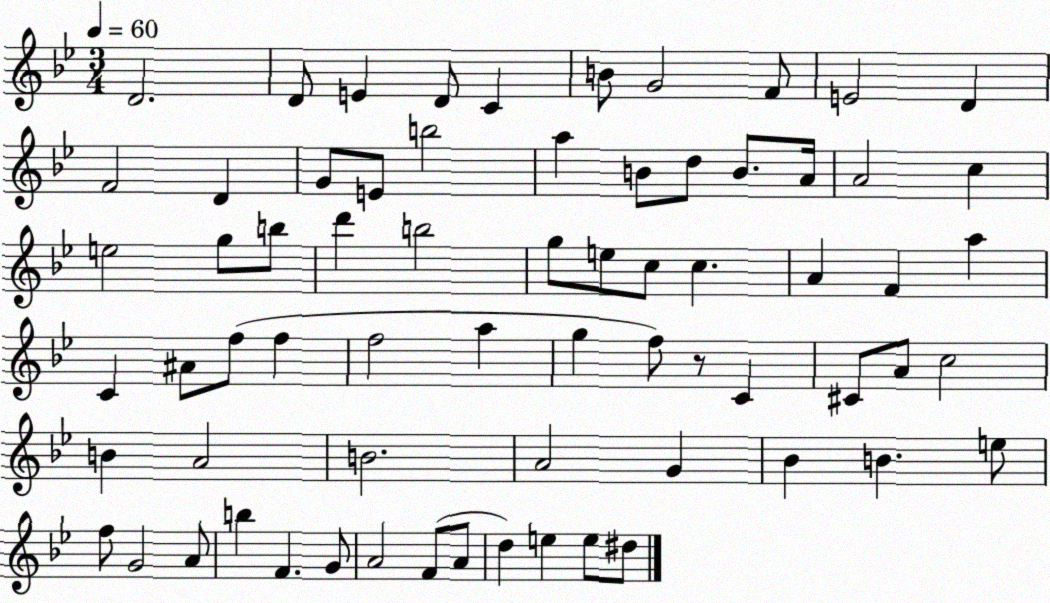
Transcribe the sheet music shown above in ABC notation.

X:1
T:
M:3/4
L:1/8
Q:1/4=60
K:Bb
D6 | D =E2 D C2 | =B G4 F | =E4 D2 |
F4 D2 | G =E =b4 | a2 =B d =B3/2 A/2 | A4 c2 |
=e4 g =b | d'2 =b4 | g =e c c3 | A2 F2 a2 |
C2 ^A (f f2 | f4 a2 | g2 f) z C2 | ^C A =c4 |
=B2 A4 | =B6 | A4 G2 | B2 =B3 =e |
f G4 A | =b2 F3 G | A4 (F A | d2) =e2 =e ^d |]